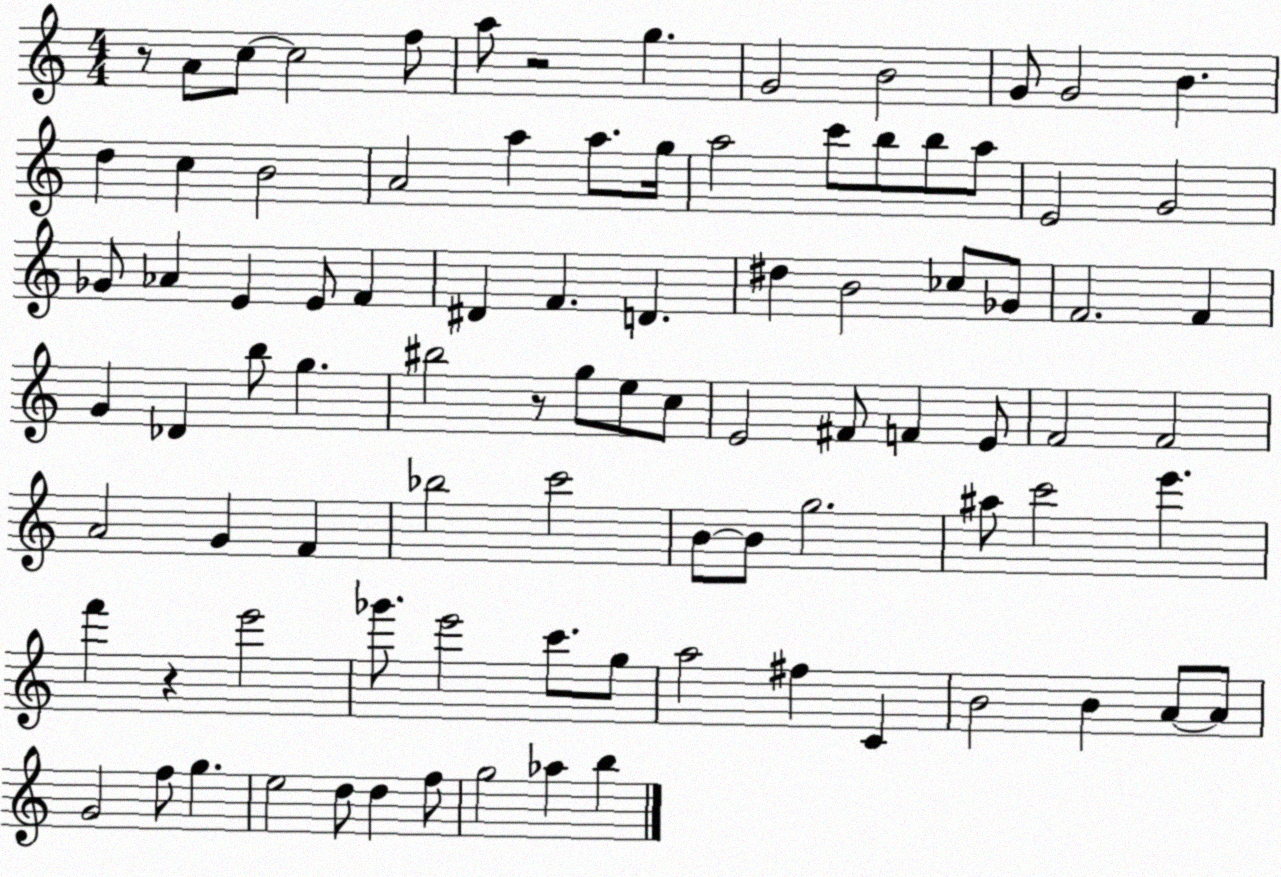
X:1
T:
M:4/4
L:1/8
K:C
z A c- c4 f | a z4 g3 | G4 B4 | G G4 B3 |
d2 c2 B4 | A4 a2 a3/2 g/2 | a4 c' b b a | E4 G4 |
_G _A2 E2 E F2 | ^D2 F3 =D3 | ^d2 B4 _c _G | F6 F2 |
G2 _D2 b g3 | ^b4 z g e c | E4 ^F =F2 E | F4 F4 |
A4 G2 F2 | _b4 c'4 | B- B g6 | ^a c'4 e'3 |
f'2 z2 e'4 | _g'3/2 e'4 c'3/2 =g | a4 ^f2 C2 | B4 B2 A- A |
G4 f g3 | e4 d d2 f | g4 _a2 b2 |]